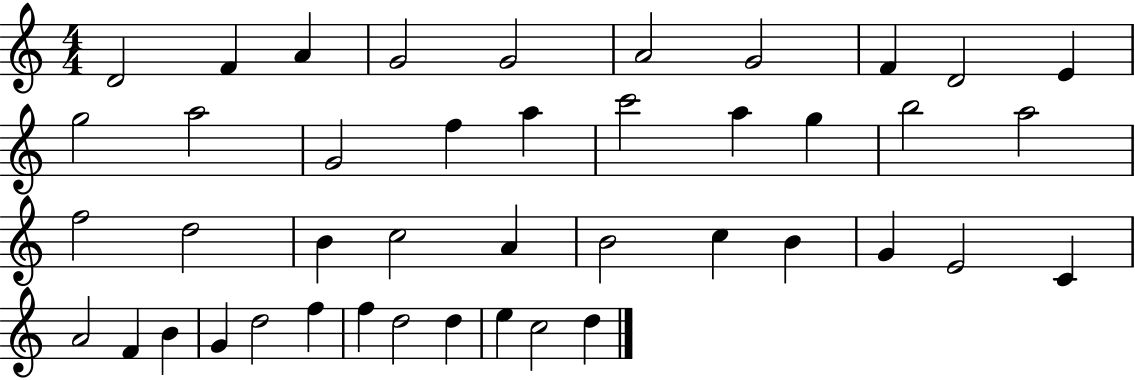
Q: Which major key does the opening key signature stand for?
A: C major